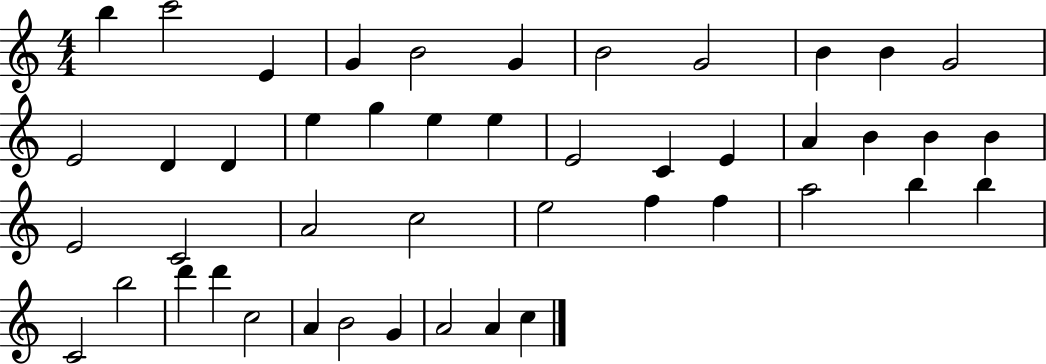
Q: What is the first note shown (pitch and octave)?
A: B5